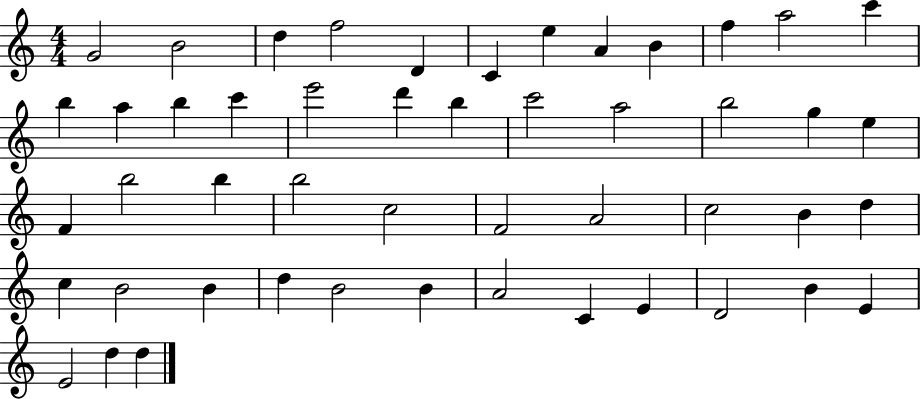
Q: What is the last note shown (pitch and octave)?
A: D5